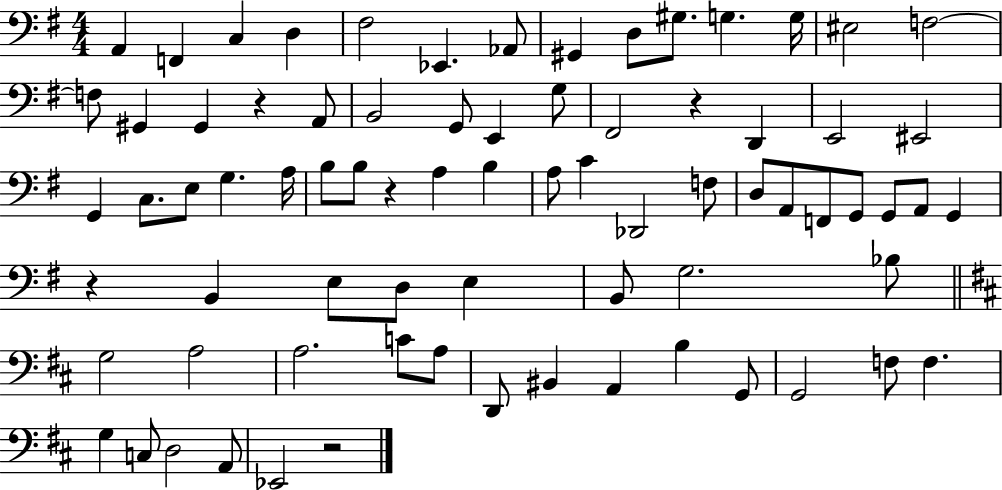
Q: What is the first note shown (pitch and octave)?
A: A2